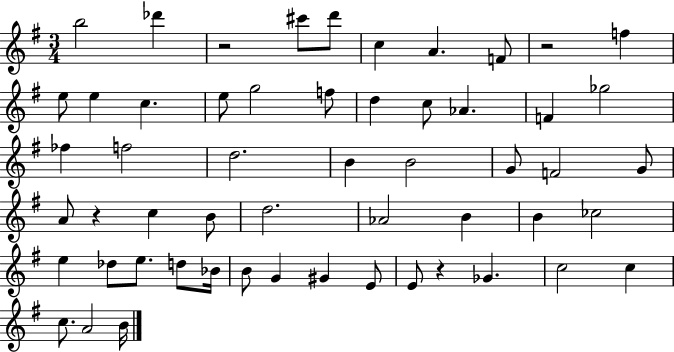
X:1
T:
M:3/4
L:1/8
K:G
b4 _d'2 | z4 ^c' d' | c2 A3 =F | z4 =f2 |
e e2 c3 | e g4 =f | d2 c _A3 | =F2 _g4 |
_f2 =f4 | d6 | B2 B4 | G =F4 G |
A z2 c2 B | d6 | _A4 B2 | B2 _c4 |
e2 _d e3/2 =d _B/2 | B G2 ^G2 E | E z2 _G3 | c4 c2 |
c3/2 A4 B/2 |]